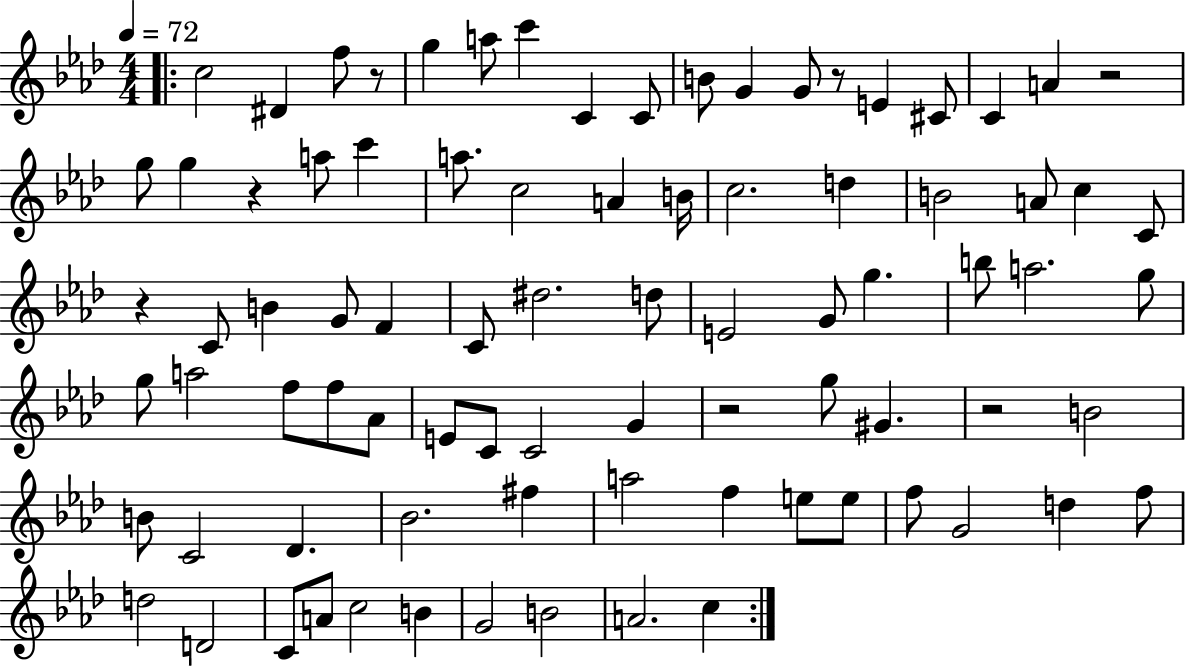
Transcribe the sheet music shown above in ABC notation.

X:1
T:
M:4/4
L:1/8
Q:1/4=72
K:Ab
|: c4 ^D2 f z | g2 =a c'2 C2 C | =B G2 G z =E2 ^C | C2 =A2 z4 |
g g2 z2 =a c'2 | =a3/2 c4 =A2 =B/2 | c6 =d2 | =B4 =A c2 C |
z2 C =B2 G F2 | C ^d6 =d | =E4 G g3 | =b =a6 g |
g =a4 f f _A | =E C C4 G2 | z4 g ^G3 | z4 =B4 |
=B C4 D3 | B6 ^f2 | =a4 f2 =e =e | f G4 =d2 f |
=d4 =D4 | C =A c4 =B2 | G4 =B4 | =A6 c2 :|